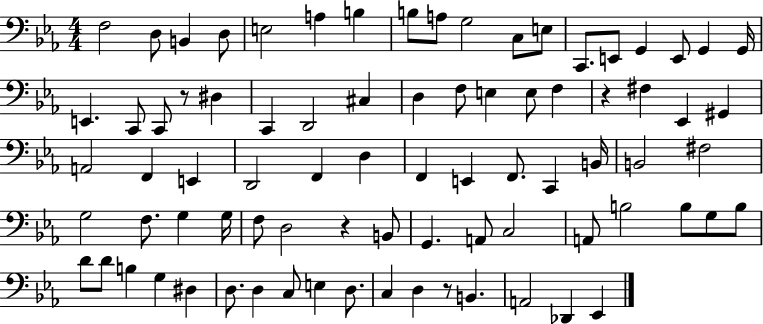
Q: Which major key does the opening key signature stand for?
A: Eb major